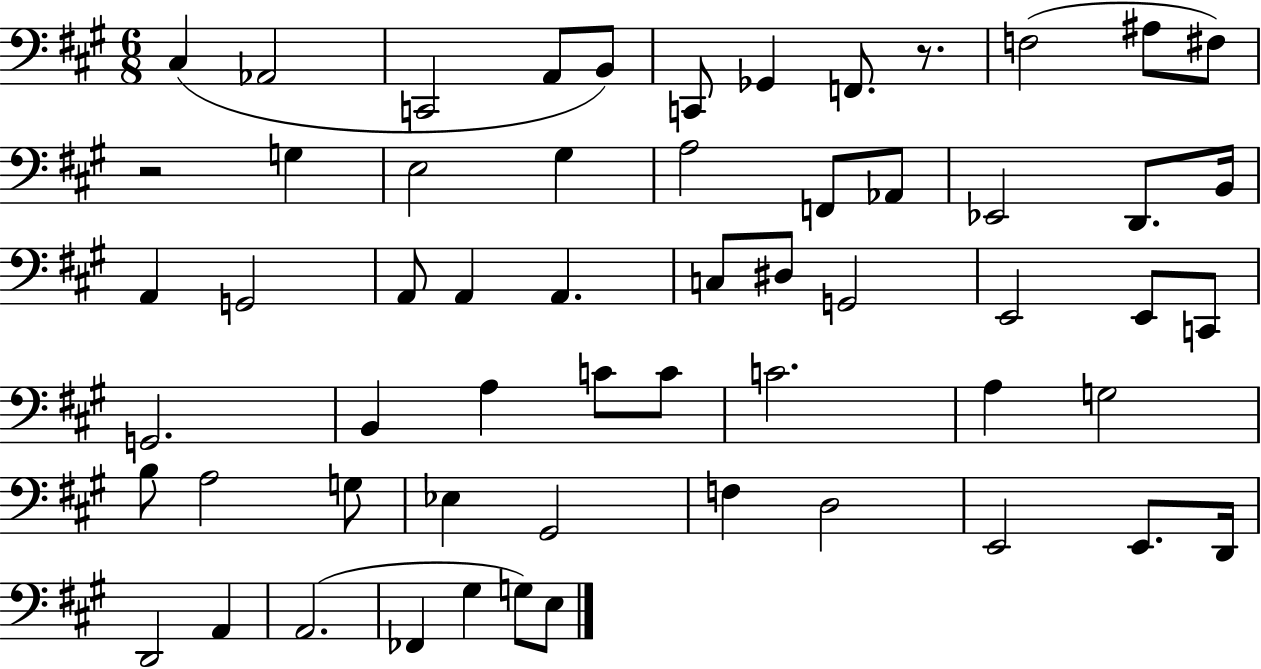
X:1
T:
M:6/8
L:1/8
K:A clef=bass
(C,2 _A,,4 | =C,,4 A,, B,,) | =C,, _G,,2 =F,,3/2 z3/2 | (=F,4 ^A, ^F,) |
z4 =G,2 | E,4 G,2 | A,4 =F,, _A,, | _E,,4 D,,3/2 B,,/2 |
A,,2 =G,,4 | A,, A,,2 A,,3 | =C, ^D, =G,,4 | E,,4 E,, =C,, |
=G,,6 | B,,2 A,2 =C =C | =C6 | A,2 =G,4 |
B, A,4 =G, | _E,2 G,,4 | =F,2 D,4 | E,,4 E,,3/2 D,,/2 |
D,,4 A,,2 | (A,,6 | _F,,2 G,2 =G,) E, |]